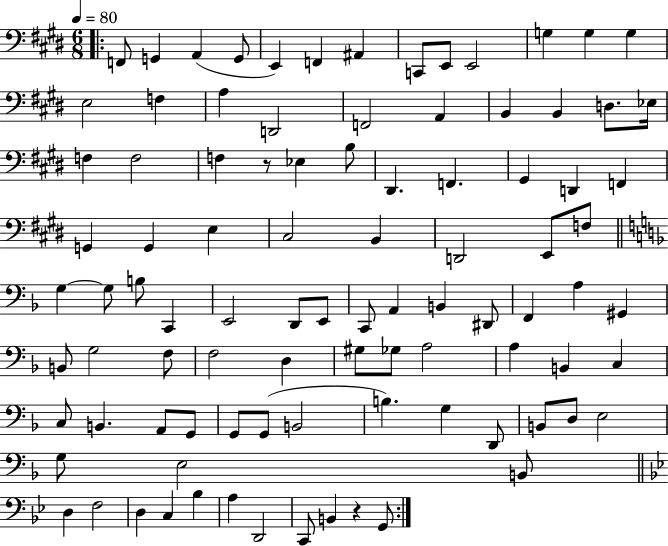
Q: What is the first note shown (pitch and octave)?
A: F2